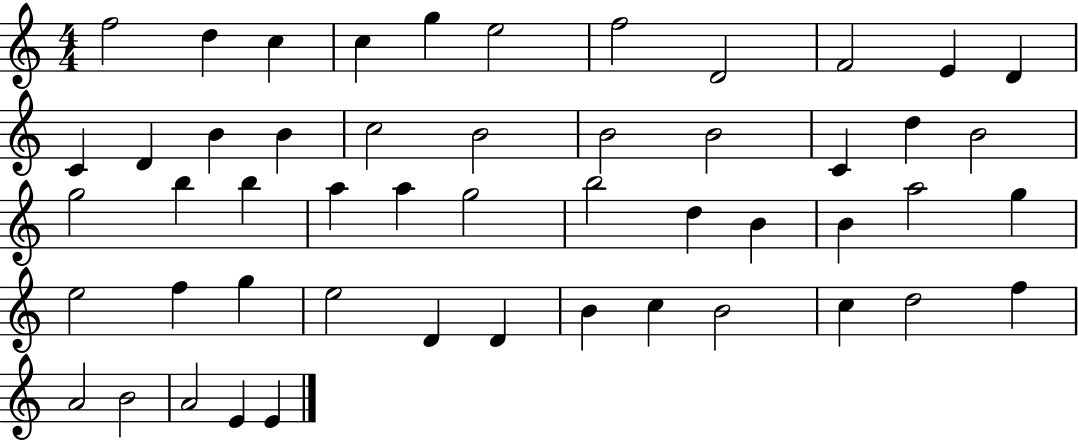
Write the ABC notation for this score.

X:1
T:
M:4/4
L:1/8
K:C
f4 d2 c2 | c2 g2 e4 | f4 D4 | F4 E2 D2 |
C2 D2 B2 B2 | c4 B4 | B4 B4 | C2 d2 B4 |
g4 b2 b2 | a2 a2 g4 | b4 d2 B2 | B2 a4 g2 |
e4 f2 g2 | e4 D2 D2 | B2 c2 B4 | c2 d4 f2 |
A4 B4 | A4 E2 E2 |]